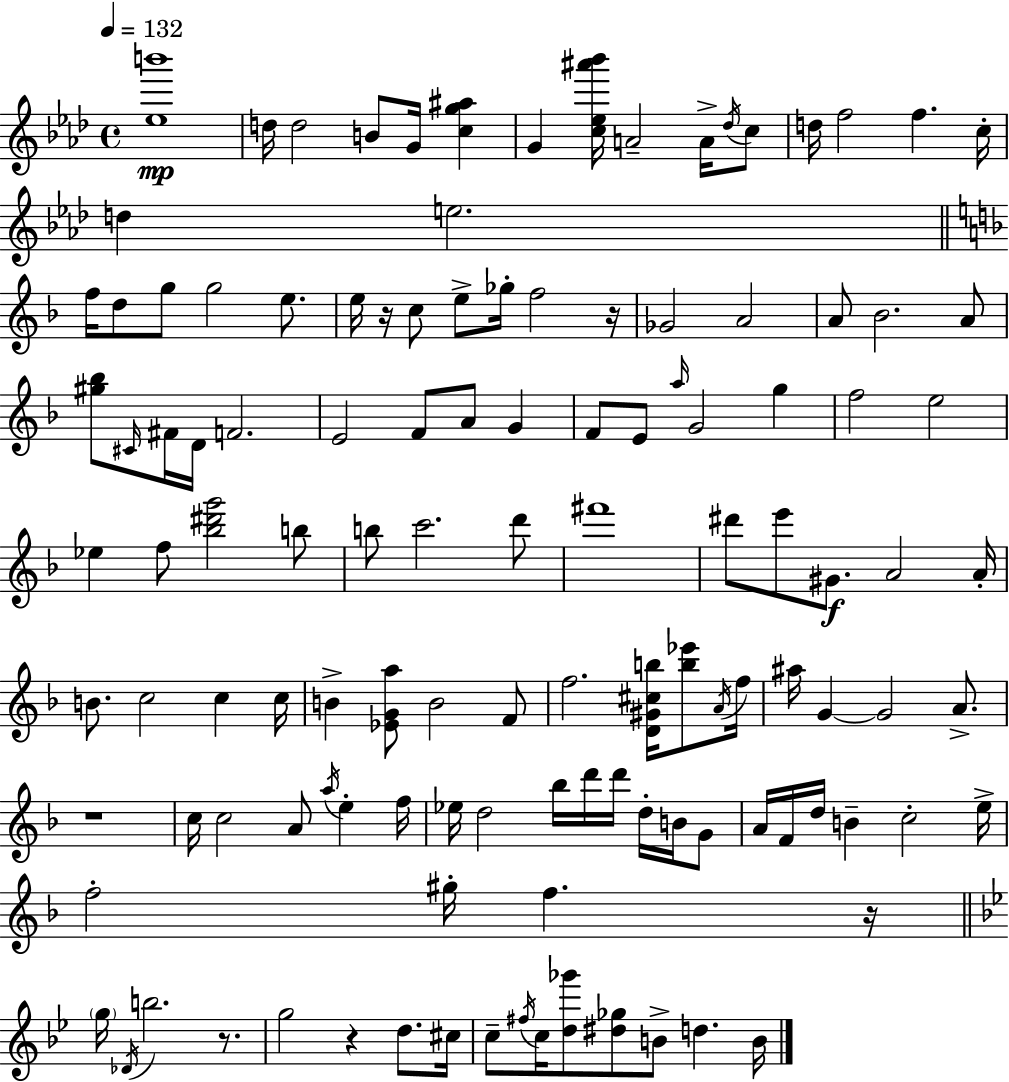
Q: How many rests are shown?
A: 6